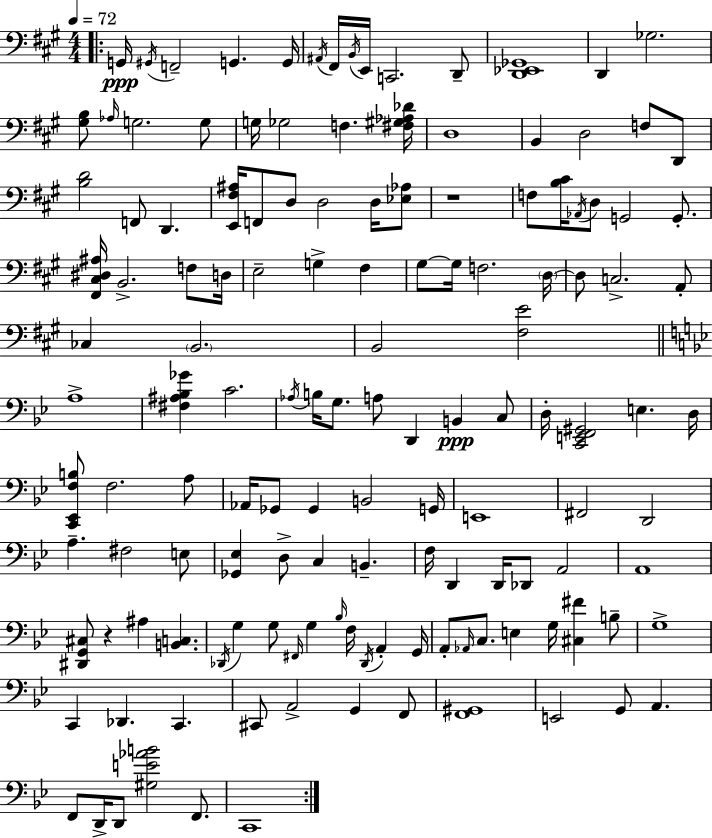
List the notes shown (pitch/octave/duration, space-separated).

G2/s {G#2/s} F2/h G2/q. G2/s {A#2/s} F#2/s {B2/s} E2/s C2/h. D2/e [D2,Eb2,Gb2]/w D2/q Gb3/h. [G#3,B3]/e {Ab3/s} G3/h. G3/e G3/s Gb3/h F3/q. [F#3,G#3,Ab3,Db4]/s D3/w B2/q D3/h F3/e D2/e [B3,D4]/h F2/e D2/q. [E2,F#3,A#3]/s F2/e D3/e D3/h D3/s [Eb3,Ab3]/e R/w F3/e [B3,C#4]/s {Ab2/s} D3/e G2/h G2/e. [F#2,C#3,D#3,A#3]/s B2/h. F3/e D3/s E3/h G3/q F#3/q G#3/e G#3/s F3/h. D3/s D3/e C3/h. A2/e Cb3/q B2/h. B2/h [F#3,E4]/h A3/w [F#3,A#3,Bb3,Gb4]/q C4/h. {Ab3/s} B3/s G3/e. A3/e D2/q B2/q C3/e D3/s [C2,E2,F2,G#2]/h E3/q. D3/s [C2,Eb2,F3,B3]/e F3/h. A3/e Ab2/s Gb2/e Gb2/q B2/h G2/s E2/w F#2/h D2/h A3/q. F#3/h E3/e [Gb2,Eb3]/q D3/e C3/q B2/q. F3/s D2/q D2/s Db2/e A2/h A2/w [D#2,G2,C#3]/e R/q A#3/q [B2,C3]/q. {Db2/s} G3/q G3/e {F#2/s} G3/q {Bb3/s} F3/s {Db2/s} A2/q G2/s A2/e {Ab2/s} C3/e. E3/q G3/s [C#3,F#4]/q B3/e G3/w C2/q Db2/q. C2/q. C#2/e A2/h G2/q F2/e [F2,G#2]/w E2/h G2/e A2/q. F2/e D2/s D2/e [G#3,E4,Ab4,B4]/h F2/e. C2/w